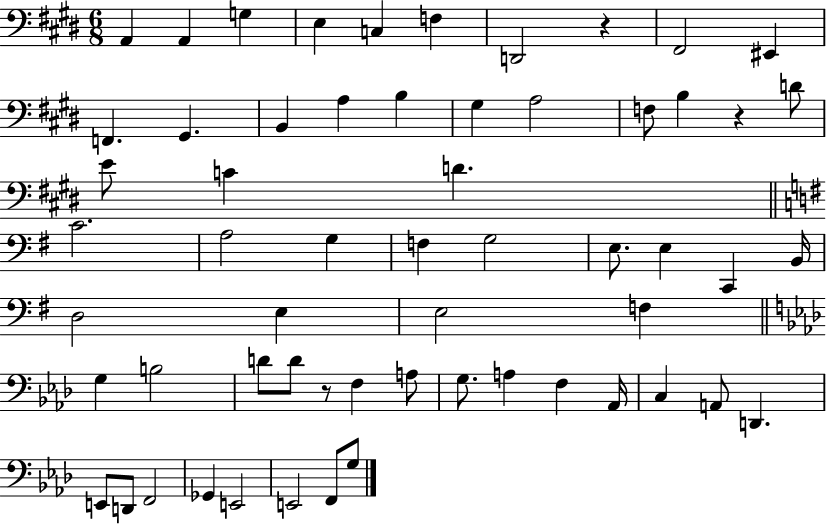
{
  \clef bass
  \numericTimeSignature
  \time 6/8
  \key e \major
  a,4 a,4 g4 | e4 c4 f4 | d,2 r4 | fis,2 eis,4 | \break f,4. gis,4. | b,4 a4 b4 | gis4 a2 | f8 b4 r4 d'8 | \break e'8 c'4 d'4. | \bar "||" \break \key g \major c'2. | a2 g4 | f4 g2 | e8. e4 c,4 b,16 | \break d2 e4 | e2 f4 | \bar "||" \break \key aes \major g4 b2 | d'8 d'8 r8 f4 a8 | g8. a4 f4 aes,16 | c4 a,8 d,4. | \break e,8 d,8 f,2 | ges,4 e,2 | e,2 f,8 g8 | \bar "|."
}